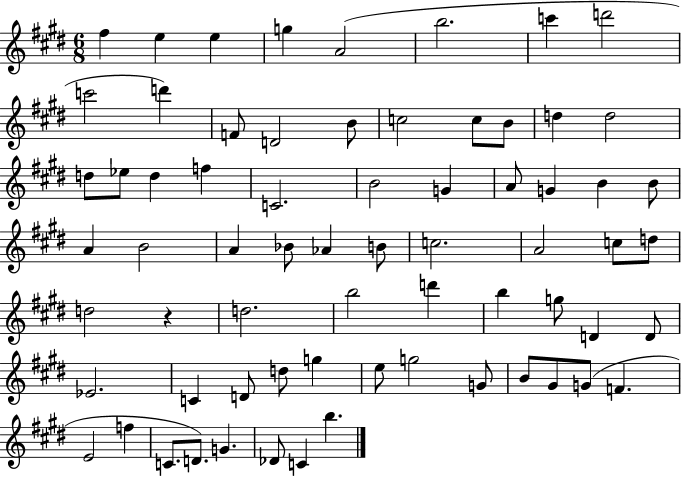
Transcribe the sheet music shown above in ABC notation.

X:1
T:
M:6/8
L:1/8
K:E
f2 e2 e2 | =g2 (A4 | b6 | =c'2 =d'4 |
=c'4 =d'2) | =F =D4 B | =c4 =c B | =d2 =d4 |
=d _e =d2 =f2 | =C6 | B4 =G2 | A =G2 B2 B |
A2 B4 | A2 _B _A2 =B | =c6 | A4 =c =d |
=d4 z2 | =d6 | b4 =d'2 | b2 =g =D2 =D |
_E6 | =C2 =D =d =g2 | e =g4 =G | B G (=G =F3 |
E4 =f2 | =C3/2 =D3/2) =G3 | _D =C2 b3 |]